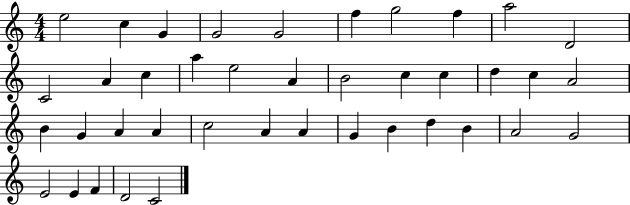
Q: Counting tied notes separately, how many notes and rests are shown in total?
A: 40